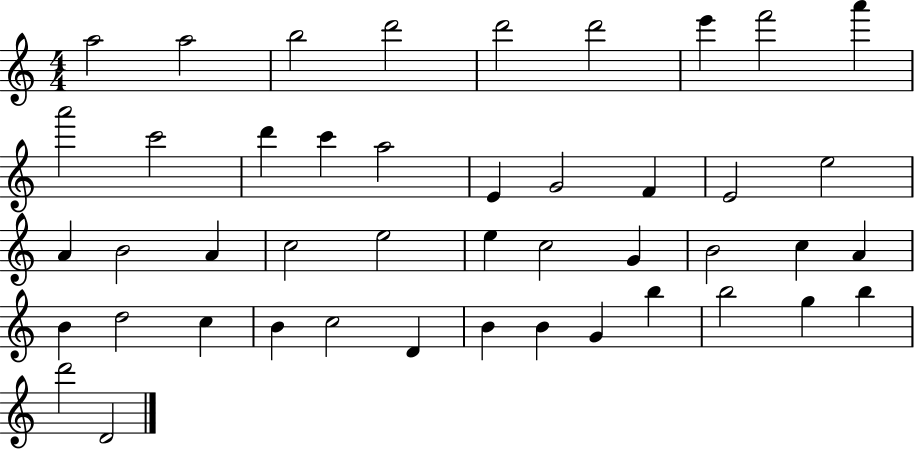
X:1
T:
M:4/4
L:1/8
K:C
a4 a4 | b4 d'4 | d'4 d'4 | e'2 f'4 a'2 |
a'4 c'4 | d'2 c'2 a4 | E2 G4 F2 | E4 e4 |
A2 B4 A2 | c4 e4 | e2 c4 G2 | B4 c2 A2 |
B2 d4 c2 | B2 c4 D2 | B2 B2 G2 b2 | b4 g2 b2 |
d'4 D4 |]